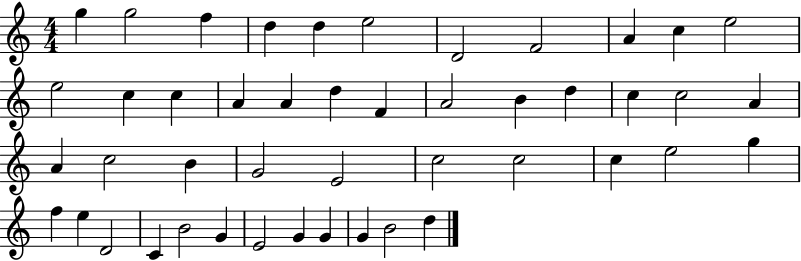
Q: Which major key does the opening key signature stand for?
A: C major